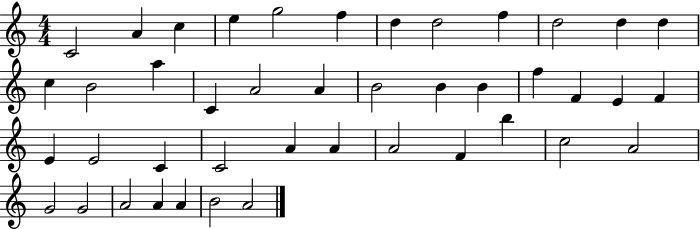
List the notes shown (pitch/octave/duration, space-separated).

C4/h A4/q C5/q E5/q G5/h F5/q D5/q D5/h F5/q D5/h D5/q D5/q C5/q B4/h A5/q C4/q A4/h A4/q B4/h B4/q B4/q F5/q F4/q E4/q F4/q E4/q E4/h C4/q C4/h A4/q A4/q A4/h F4/q B5/q C5/h A4/h G4/h G4/h A4/h A4/q A4/q B4/h A4/h